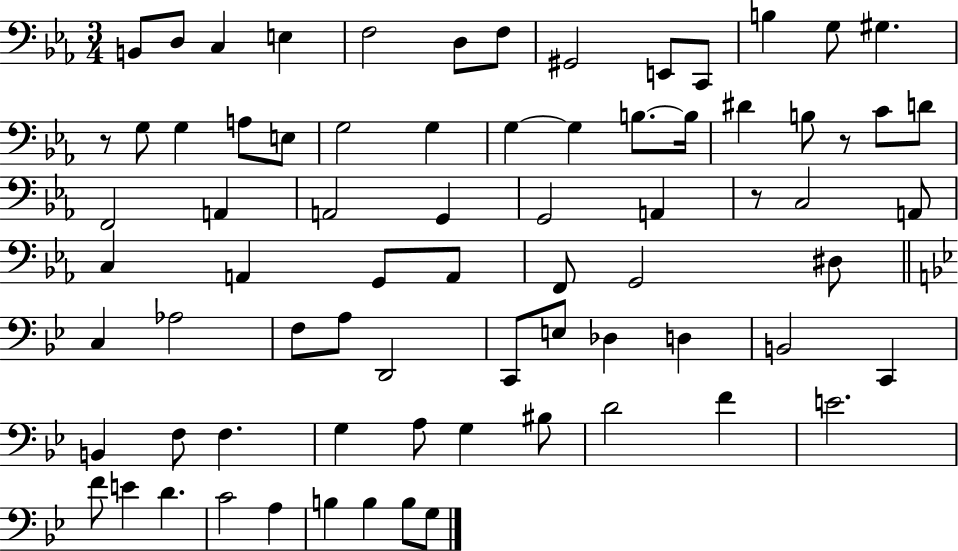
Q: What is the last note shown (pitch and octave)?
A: G3